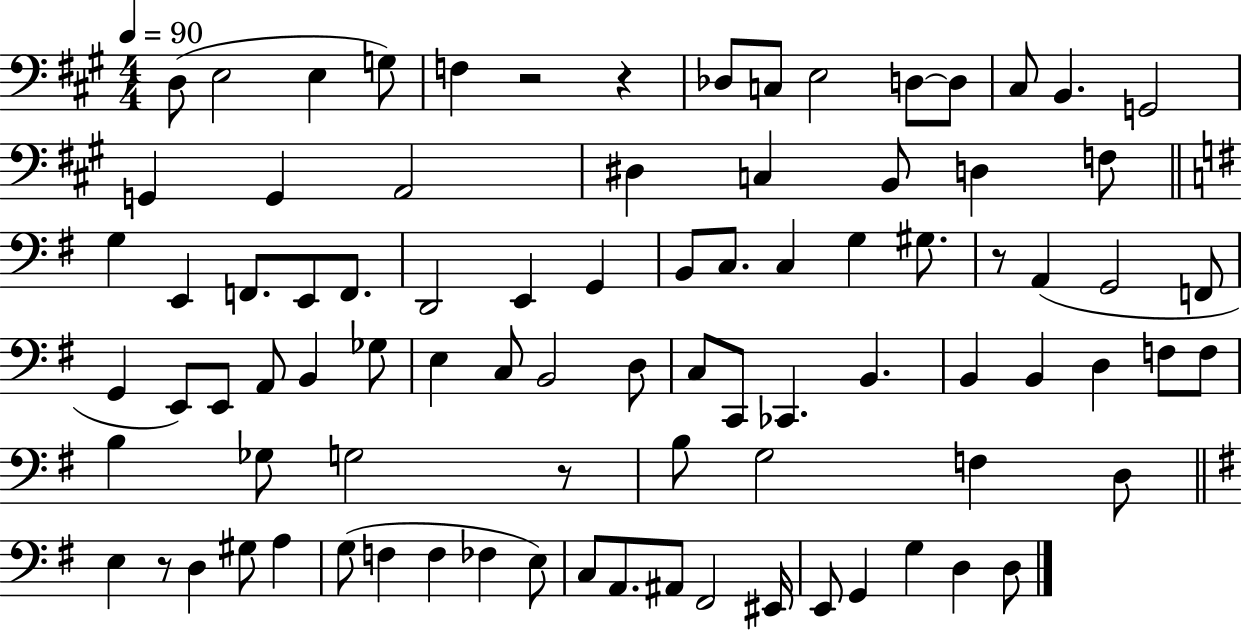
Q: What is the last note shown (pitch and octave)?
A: D3